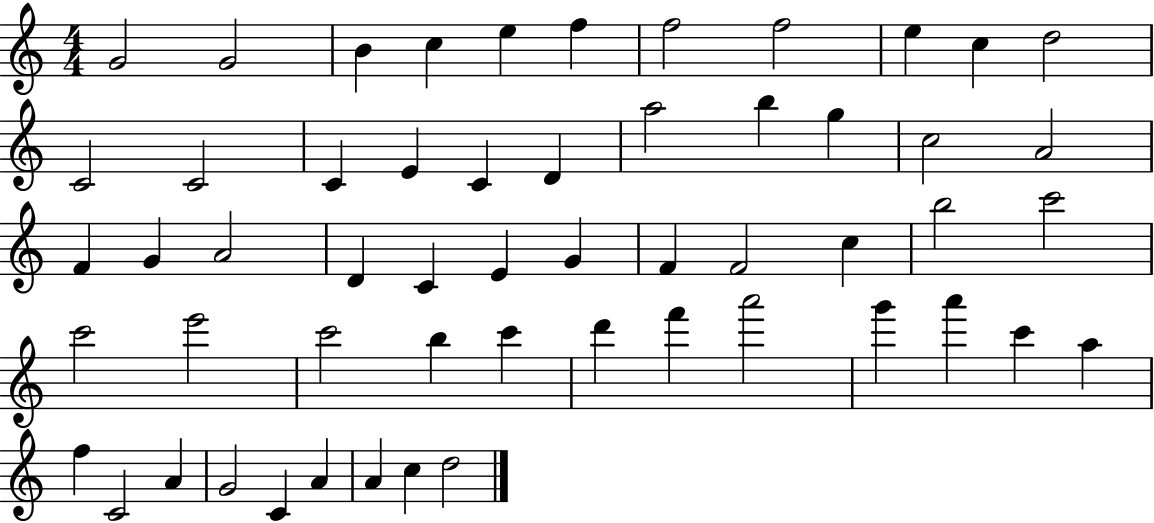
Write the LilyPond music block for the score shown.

{
  \clef treble
  \numericTimeSignature
  \time 4/4
  \key c \major
  g'2 g'2 | b'4 c''4 e''4 f''4 | f''2 f''2 | e''4 c''4 d''2 | \break c'2 c'2 | c'4 e'4 c'4 d'4 | a''2 b''4 g''4 | c''2 a'2 | \break f'4 g'4 a'2 | d'4 c'4 e'4 g'4 | f'4 f'2 c''4 | b''2 c'''2 | \break c'''2 e'''2 | c'''2 b''4 c'''4 | d'''4 f'''4 a'''2 | g'''4 a'''4 c'''4 a''4 | \break f''4 c'2 a'4 | g'2 c'4 a'4 | a'4 c''4 d''2 | \bar "|."
}